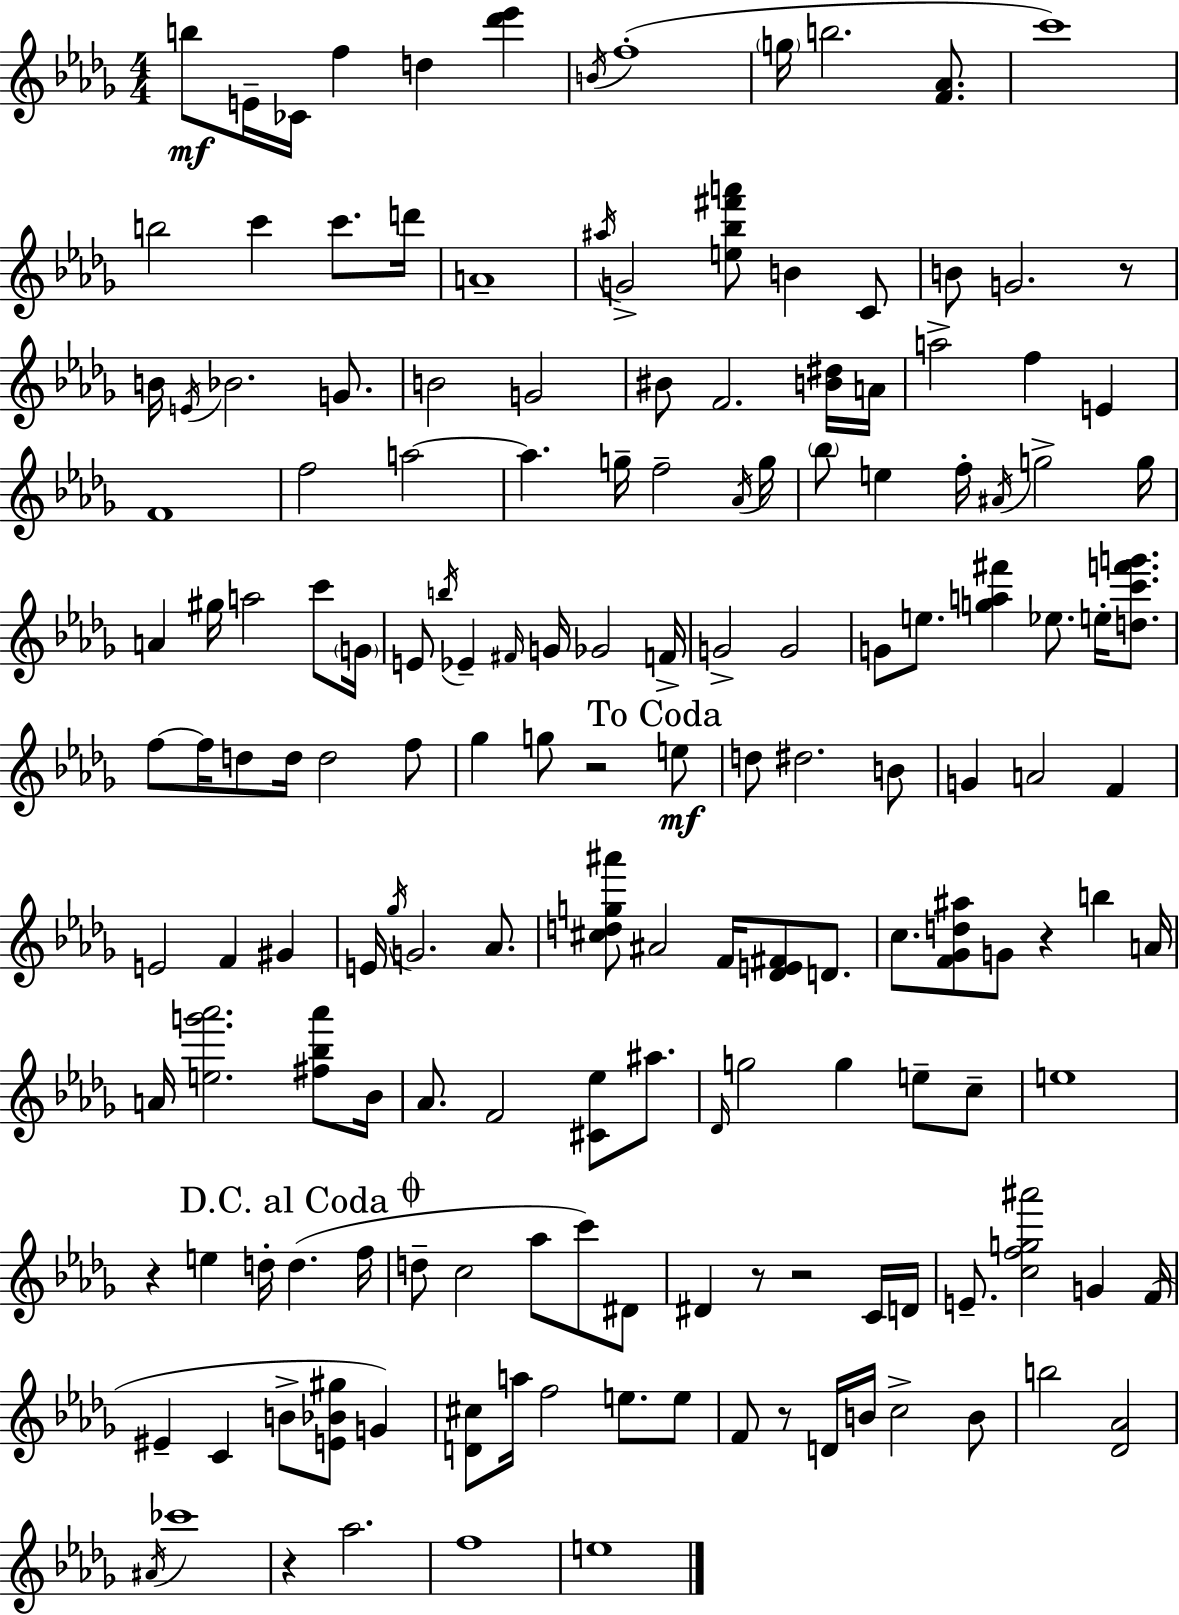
{
  \clef treble
  \numericTimeSignature
  \time 4/4
  \key bes \minor
  b''8\mf e'16-- ces'16 f''4 d''4 <des''' ees'''>4 | \acciaccatura { b'16 }( f''1-. | \parenthesize g''16 b''2. <f' aes'>8. | c'''1) | \break b''2 c'''4 c'''8. d'''16 | a'1-- | \acciaccatura { ais''16 } g'2-> <e'' bes'' fis''' a'''>8 b'4 c'8 | b'8 g'2. r8 | \break b'16 \acciaccatura { e'16 } bes'2. g'8. | b'2 g'2 | bis'8 f'2. <b' dis''>16 a'16 | a''2-> f''4 e'4 | \break f'1 | f''2 a''2~ | a''4. g''16-- f''2-- \acciaccatura { aes'16 } g''16 | \parenthesize bes''8 e''4 f''16-. \acciaccatura { ais'16 } g''2-> g''16 | \break a'4 gis''16 a''2 c'''8 \parenthesize g'16 | e'8 \acciaccatura { b''16 } ees'4-- \grace { fis'16 } g'16 ges'2 f'16-> | g'2-> g'2 | g'8 e''8. <g'' a'' fis'''>4 ees''8. e''16-. <d'' c''' f''' g'''>8. | \break f''8~ f''16 d''8 d''16 d''2 f''8 | ges''4 g''8 r2 e''8\mf | \once \override Score.RehearsalMark.break-visibility = #begin-of-line-invisible \once \override Score.RehearsalMark.self-alignment-X = #RIGHT \mark "To Coda" d''8 dis''2. b'8 | g'4 a'2 f'4 | \break e'2 f'4 gis'4 | e'16 \acciaccatura { ges''16 } g'2. aes'8. | <cis'' d'' g'' ais'''>8 ais'2 f'16 <des' e' fis'>8 d'8. | c''8. <f' ges' d'' ais''>8 g'8 r4 b''4 a'16 | \break a'16 <e'' g''' aes'''>2. <fis'' bes'' aes'''>8 bes'16 | aes'8. f'2 <cis' ees''>8 ais''8. | \grace { des'16 } g''2 g''4 e''8-- c''8-- | e''1 | \break r4 e''4 d''16-. d''4.( f''16 | \once \override Score.RehearsalMark.break-visibility = #begin-of-line-invisible \once \override Score.RehearsalMark.self-alignment-X = #RIGHT \mark "D.C. al Coda" <>^\markup { \musicglyph "scripts.coda" } d''8-- c''2 aes''8 c'''8) dis'8 | dis'4 r8 r2 c'16 d'16 | e'8.-- <c'' f'' g'' ais'''>2 g'4 f'16( | \break eis'4-- c'4 b'8-> <e' bes' gis''>8 g'4) | <d' cis''>8 a''16 f''2 e''8. e''8 | f'8 r8 d'16 b'16 c''2-> b'8 | b''2 <des' aes'>2 | \break \acciaccatura { ais'16 } ces'''1 | r4 aes''2. | f''1 | e''1 | \break \bar "|."
}